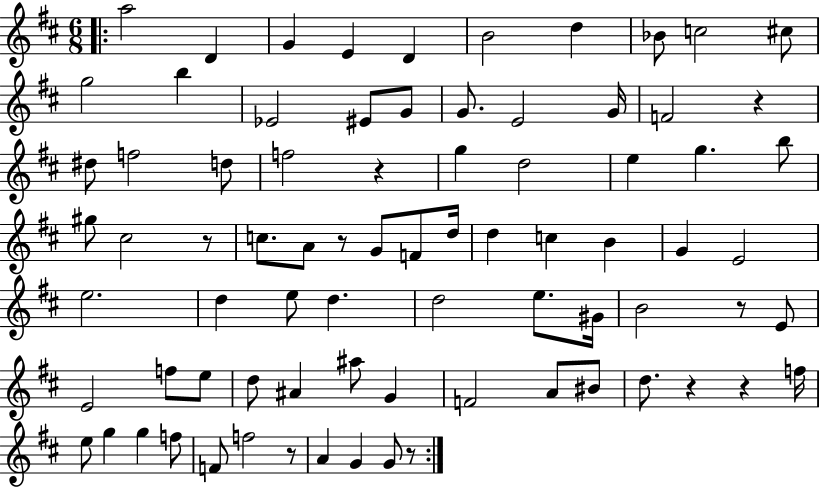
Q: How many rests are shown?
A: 9